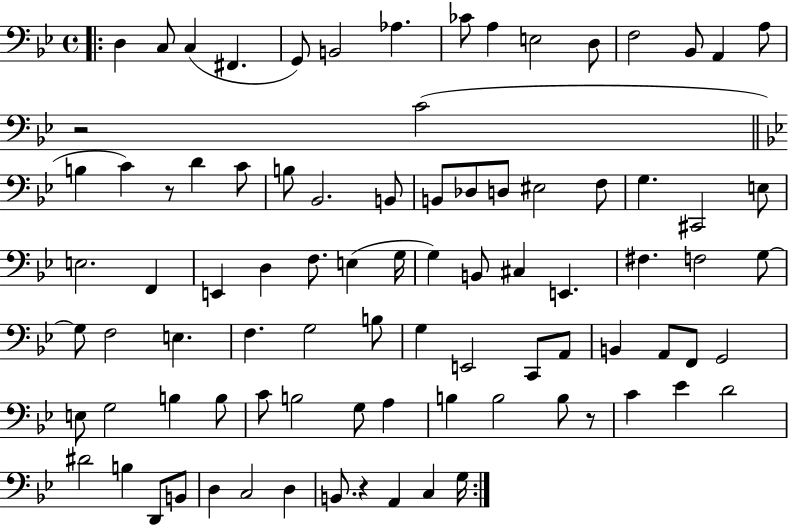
{
  \clef bass
  \time 4/4
  \defaultTimeSignature
  \key bes \major
  \repeat volta 2 { \bar ".|:" d4 c8 c4( fis,4. | g,8) b,2 aes4. | ces'8 a4 e2 d8 | f2 bes,8 a,4 a8 | \break r2 c'2( | \bar "||" \break \key bes \major b4 c'4) r8 d'4 c'8 | b8 bes,2. b,8 | b,8 des8 d8 eis2 f8 | g4. cis,2 e8 | \break e2. f,4 | e,4 d4 f8. e4( g16 | g4) b,8 cis4 e,4. | fis4. f2 g8~ | \break g8 f2 e4. | f4. g2 b8 | g4 e,2 c,8 a,8 | b,4 a,8 f,8 g,2 | \break e8 g2 b4 b8 | c'8 b2 g8 a4 | b4 b2 b8 r8 | c'4 ees'4 d'2 | \break dis'2 b4 d,8 b,8 | d4 c2 d4 | b,8. r4 a,4 c4 g16 | }
}